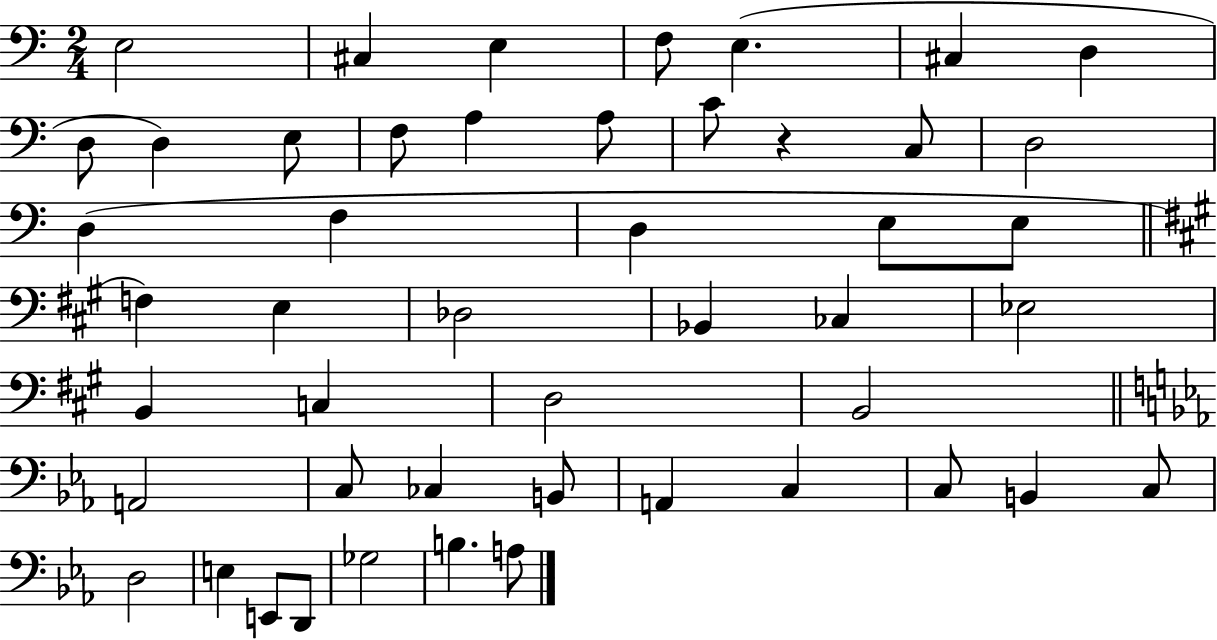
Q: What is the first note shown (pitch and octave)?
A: E3